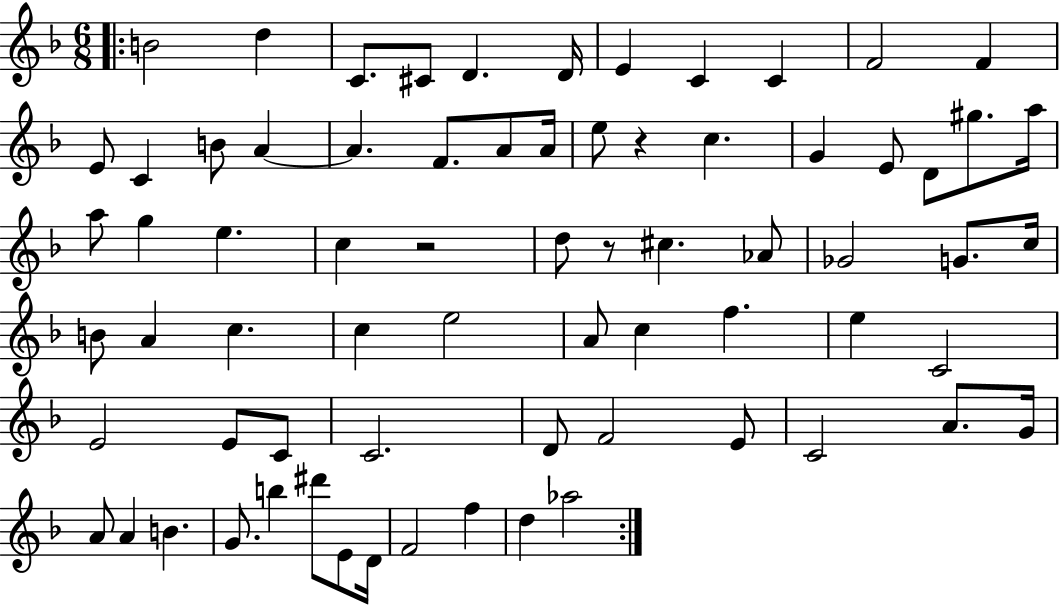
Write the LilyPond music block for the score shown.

{
  \clef treble
  \numericTimeSignature
  \time 6/8
  \key f \major
  \repeat volta 2 { \bar ".|:" b'2 d''4 | c'8. cis'8 d'4. d'16 | e'4 c'4 c'4 | f'2 f'4 | \break e'8 c'4 b'8 a'4~ | a'4. f'8. a'8 a'16 | e''8 r4 c''4. | g'4 e'8 d'8 gis''8. a''16 | \break a''8 g''4 e''4. | c''4 r2 | d''8 r8 cis''4. aes'8 | ges'2 g'8. c''16 | \break b'8 a'4 c''4. | c''4 e''2 | a'8 c''4 f''4. | e''4 c'2 | \break e'2 e'8 c'8 | c'2. | d'8 f'2 e'8 | c'2 a'8. g'16 | \break a'8 a'4 b'4. | g'8. b''4 dis'''8 e'8 d'16 | f'2 f''4 | d''4 aes''2 | \break }
}